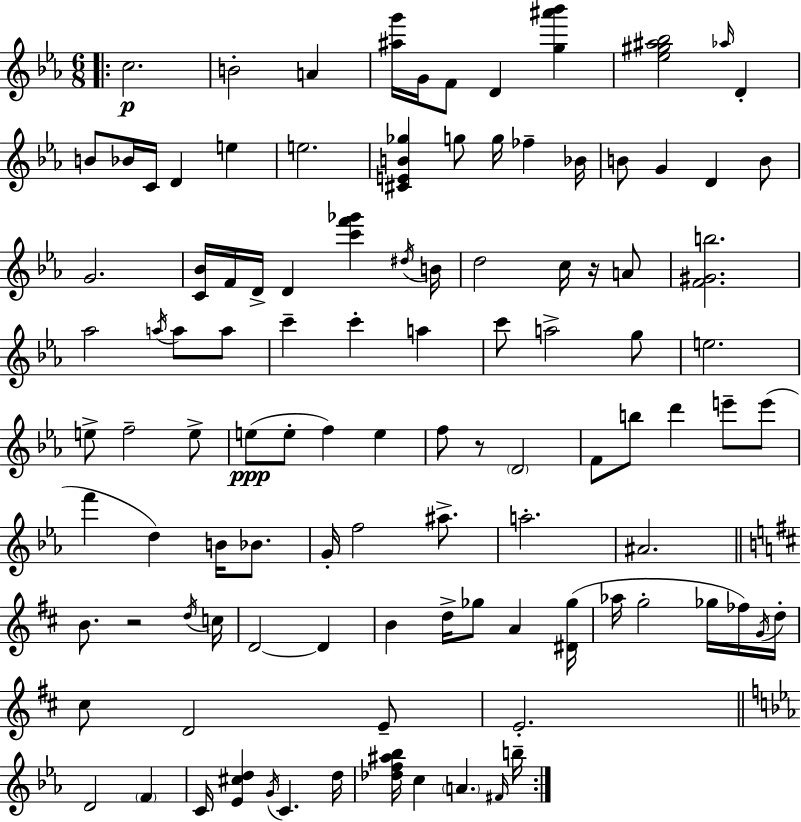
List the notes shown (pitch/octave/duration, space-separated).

C5/h. B4/h A4/q [A#5,G6]/s G4/s F4/e D4/q [G5,A#6,Bb6]/q [Eb5,G#5,A#5,Bb5]/h {Ab5/s} D4/q B4/e Bb4/s C4/s D4/q E5/q E5/h. [C#4,E4,B4,Gb5]/q G5/e G5/s Fb5/q Bb4/s B4/e G4/q D4/q B4/e G4/h. [C4,Bb4]/s F4/s D4/s D4/q [C6,F6,Gb6]/q {D#5/s} B4/s D5/h C5/s R/s A4/e [F4,G#4,B5]/h. Ab5/h {A5/s} A5/e A5/e C6/q C6/q A5/q C6/e A5/h G5/e E5/h. E5/e F5/h E5/e E5/e E5/e F5/q E5/q F5/e R/e D4/h F4/e B5/e D6/q E6/e E6/e F6/q D5/q B4/s Bb4/e. G4/s F5/h A#5/e. A5/h. A#4/h. B4/e. R/h {D5/s} C5/s D4/h D4/q B4/q D5/s Gb5/e A4/q [D#4,Gb5]/s Ab5/s G5/h Gb5/s Fb5/s {G4/s} D5/s C#5/e D4/h E4/e E4/h. D4/h F4/q C4/s [Eb4,C#5,D5]/q {G4/s} C4/q. D5/s [Db5,F5,A#5,Bb5]/s C5/q A4/q. {F#4/s} B5/s